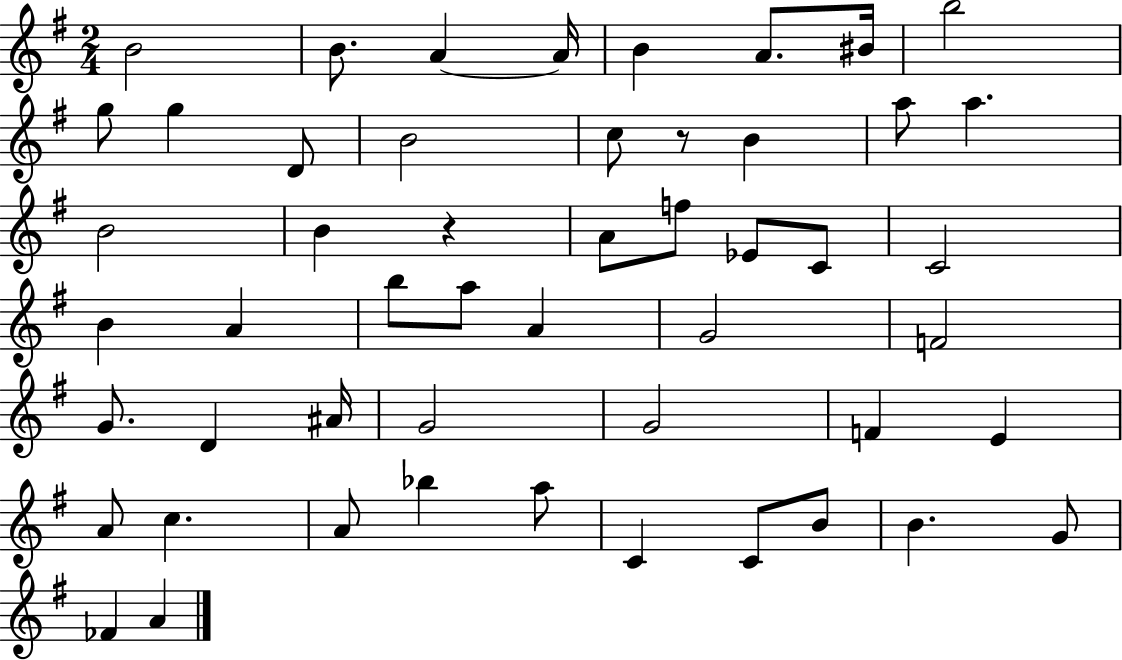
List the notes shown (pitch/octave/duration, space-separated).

B4/h B4/e. A4/q A4/s B4/q A4/e. B#4/s B5/h G5/e G5/q D4/e B4/h C5/e R/e B4/q A5/e A5/q. B4/h B4/q R/q A4/e F5/e Eb4/e C4/e C4/h B4/q A4/q B5/e A5/e A4/q G4/h F4/h G4/e. D4/q A#4/s G4/h G4/h F4/q E4/q A4/e C5/q. A4/e Bb5/q A5/e C4/q C4/e B4/e B4/q. G4/e Fb4/q A4/q